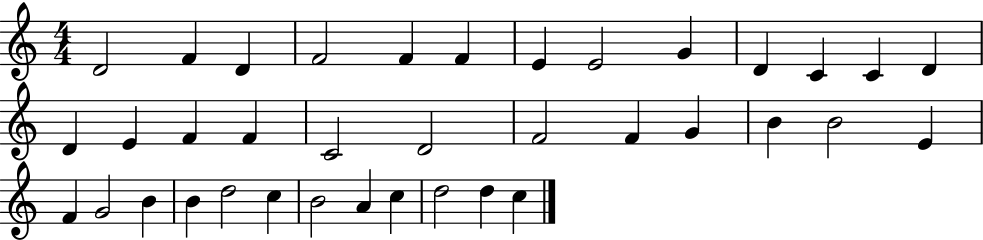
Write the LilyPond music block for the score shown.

{
  \clef treble
  \numericTimeSignature
  \time 4/4
  \key c \major
  d'2 f'4 d'4 | f'2 f'4 f'4 | e'4 e'2 g'4 | d'4 c'4 c'4 d'4 | \break d'4 e'4 f'4 f'4 | c'2 d'2 | f'2 f'4 g'4 | b'4 b'2 e'4 | \break f'4 g'2 b'4 | b'4 d''2 c''4 | b'2 a'4 c''4 | d''2 d''4 c''4 | \break \bar "|."
}